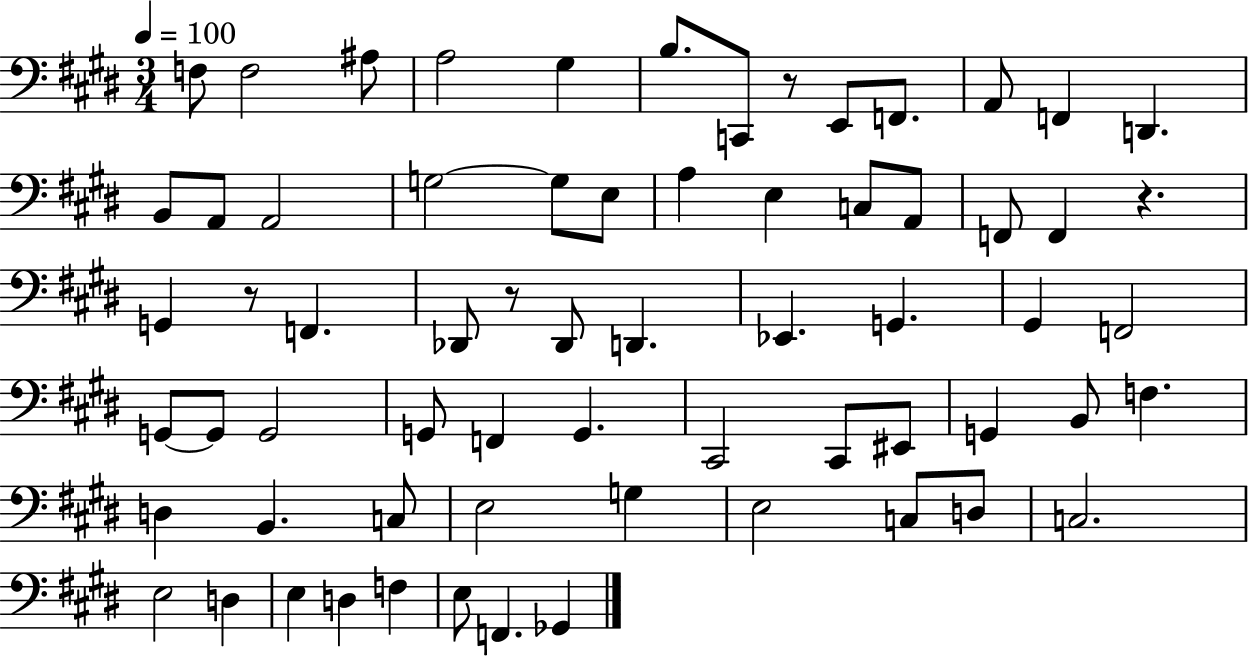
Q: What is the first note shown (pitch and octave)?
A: F3